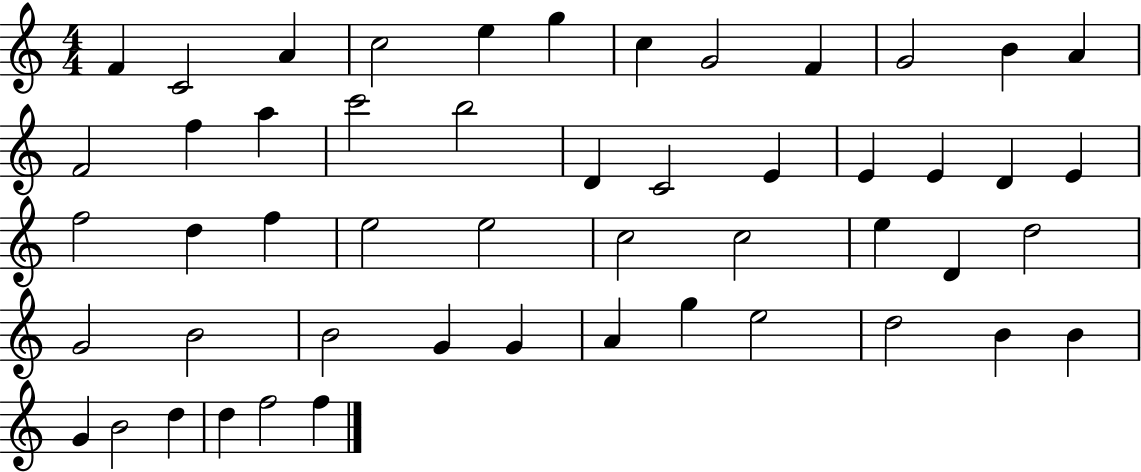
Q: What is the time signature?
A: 4/4